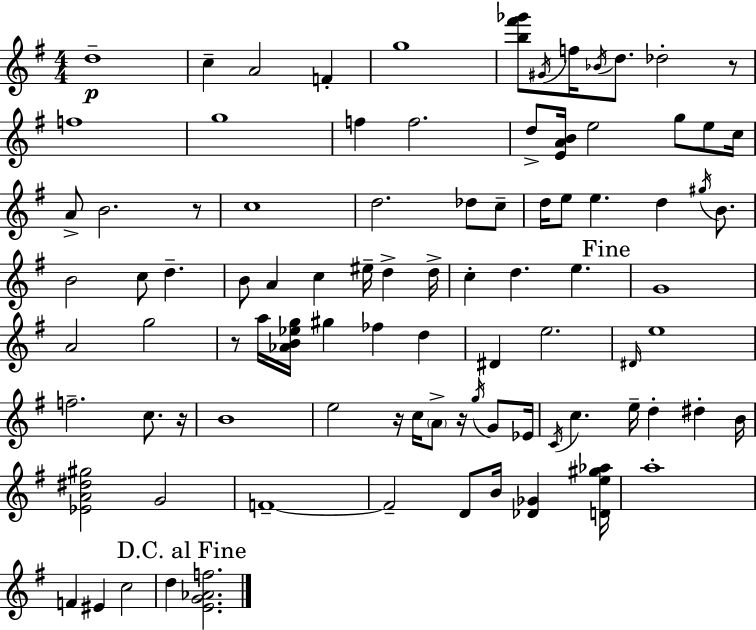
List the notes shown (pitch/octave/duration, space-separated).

D5/w C5/q A4/h F4/q G5/w [B5,F#6,Gb6]/e {G#4/s} F5/s {Bb4/s} D5/e. Db5/h R/e F5/w G5/w F5/q F5/h. D5/e [E4,A4,B4]/s E5/h G5/e E5/e C5/s A4/e B4/h. R/e C5/w D5/h. Db5/e C5/e D5/s E5/e E5/q. D5/q {G#5/s} B4/e. B4/h C5/e D5/q. B4/e A4/q C5/q E#5/s D5/q D5/s C5/q D5/q. E5/q. G4/w A4/h G5/h R/e A5/s [Ab4,B4,Eb5,G5]/s G#5/q Fb5/q D5/q D#4/q E5/h. {D#4/s} E5/w F5/h. C5/e. R/s B4/w E5/h R/s C5/s A4/e R/s {G5/s} G4/e Eb4/s {C4/s} C5/q. E5/s D5/q D#5/q B4/s [Eb4,A4,D#5,G#5]/h G4/h F4/w F4/h D4/e B4/s [Db4,Gb4]/q [D4,E5,G#5,Ab5]/s A5/w F4/q E#4/q C5/h D5/q [E4,G4,Ab4,F5]/h.